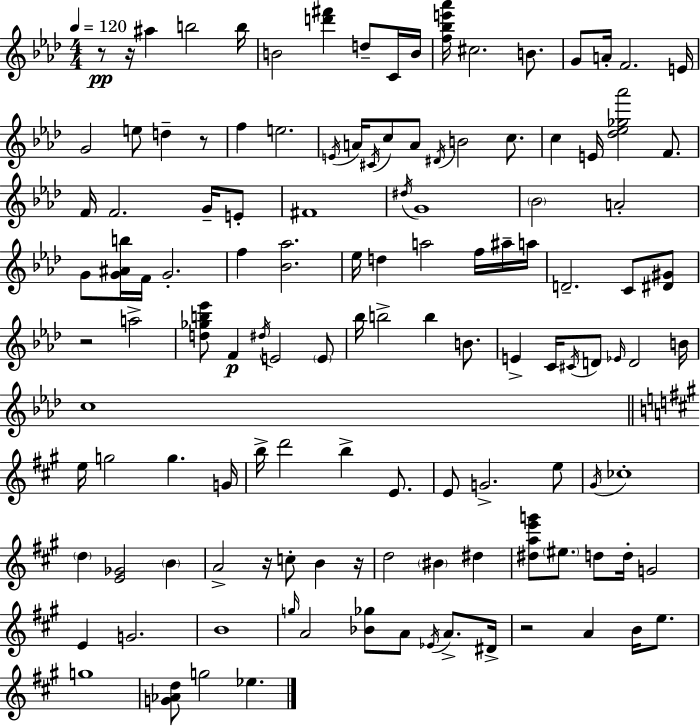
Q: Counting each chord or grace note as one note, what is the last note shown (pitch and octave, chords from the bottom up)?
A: Eb5